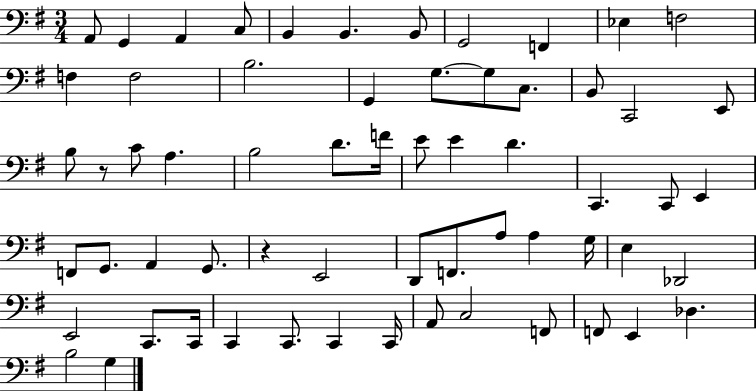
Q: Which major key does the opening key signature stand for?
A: G major